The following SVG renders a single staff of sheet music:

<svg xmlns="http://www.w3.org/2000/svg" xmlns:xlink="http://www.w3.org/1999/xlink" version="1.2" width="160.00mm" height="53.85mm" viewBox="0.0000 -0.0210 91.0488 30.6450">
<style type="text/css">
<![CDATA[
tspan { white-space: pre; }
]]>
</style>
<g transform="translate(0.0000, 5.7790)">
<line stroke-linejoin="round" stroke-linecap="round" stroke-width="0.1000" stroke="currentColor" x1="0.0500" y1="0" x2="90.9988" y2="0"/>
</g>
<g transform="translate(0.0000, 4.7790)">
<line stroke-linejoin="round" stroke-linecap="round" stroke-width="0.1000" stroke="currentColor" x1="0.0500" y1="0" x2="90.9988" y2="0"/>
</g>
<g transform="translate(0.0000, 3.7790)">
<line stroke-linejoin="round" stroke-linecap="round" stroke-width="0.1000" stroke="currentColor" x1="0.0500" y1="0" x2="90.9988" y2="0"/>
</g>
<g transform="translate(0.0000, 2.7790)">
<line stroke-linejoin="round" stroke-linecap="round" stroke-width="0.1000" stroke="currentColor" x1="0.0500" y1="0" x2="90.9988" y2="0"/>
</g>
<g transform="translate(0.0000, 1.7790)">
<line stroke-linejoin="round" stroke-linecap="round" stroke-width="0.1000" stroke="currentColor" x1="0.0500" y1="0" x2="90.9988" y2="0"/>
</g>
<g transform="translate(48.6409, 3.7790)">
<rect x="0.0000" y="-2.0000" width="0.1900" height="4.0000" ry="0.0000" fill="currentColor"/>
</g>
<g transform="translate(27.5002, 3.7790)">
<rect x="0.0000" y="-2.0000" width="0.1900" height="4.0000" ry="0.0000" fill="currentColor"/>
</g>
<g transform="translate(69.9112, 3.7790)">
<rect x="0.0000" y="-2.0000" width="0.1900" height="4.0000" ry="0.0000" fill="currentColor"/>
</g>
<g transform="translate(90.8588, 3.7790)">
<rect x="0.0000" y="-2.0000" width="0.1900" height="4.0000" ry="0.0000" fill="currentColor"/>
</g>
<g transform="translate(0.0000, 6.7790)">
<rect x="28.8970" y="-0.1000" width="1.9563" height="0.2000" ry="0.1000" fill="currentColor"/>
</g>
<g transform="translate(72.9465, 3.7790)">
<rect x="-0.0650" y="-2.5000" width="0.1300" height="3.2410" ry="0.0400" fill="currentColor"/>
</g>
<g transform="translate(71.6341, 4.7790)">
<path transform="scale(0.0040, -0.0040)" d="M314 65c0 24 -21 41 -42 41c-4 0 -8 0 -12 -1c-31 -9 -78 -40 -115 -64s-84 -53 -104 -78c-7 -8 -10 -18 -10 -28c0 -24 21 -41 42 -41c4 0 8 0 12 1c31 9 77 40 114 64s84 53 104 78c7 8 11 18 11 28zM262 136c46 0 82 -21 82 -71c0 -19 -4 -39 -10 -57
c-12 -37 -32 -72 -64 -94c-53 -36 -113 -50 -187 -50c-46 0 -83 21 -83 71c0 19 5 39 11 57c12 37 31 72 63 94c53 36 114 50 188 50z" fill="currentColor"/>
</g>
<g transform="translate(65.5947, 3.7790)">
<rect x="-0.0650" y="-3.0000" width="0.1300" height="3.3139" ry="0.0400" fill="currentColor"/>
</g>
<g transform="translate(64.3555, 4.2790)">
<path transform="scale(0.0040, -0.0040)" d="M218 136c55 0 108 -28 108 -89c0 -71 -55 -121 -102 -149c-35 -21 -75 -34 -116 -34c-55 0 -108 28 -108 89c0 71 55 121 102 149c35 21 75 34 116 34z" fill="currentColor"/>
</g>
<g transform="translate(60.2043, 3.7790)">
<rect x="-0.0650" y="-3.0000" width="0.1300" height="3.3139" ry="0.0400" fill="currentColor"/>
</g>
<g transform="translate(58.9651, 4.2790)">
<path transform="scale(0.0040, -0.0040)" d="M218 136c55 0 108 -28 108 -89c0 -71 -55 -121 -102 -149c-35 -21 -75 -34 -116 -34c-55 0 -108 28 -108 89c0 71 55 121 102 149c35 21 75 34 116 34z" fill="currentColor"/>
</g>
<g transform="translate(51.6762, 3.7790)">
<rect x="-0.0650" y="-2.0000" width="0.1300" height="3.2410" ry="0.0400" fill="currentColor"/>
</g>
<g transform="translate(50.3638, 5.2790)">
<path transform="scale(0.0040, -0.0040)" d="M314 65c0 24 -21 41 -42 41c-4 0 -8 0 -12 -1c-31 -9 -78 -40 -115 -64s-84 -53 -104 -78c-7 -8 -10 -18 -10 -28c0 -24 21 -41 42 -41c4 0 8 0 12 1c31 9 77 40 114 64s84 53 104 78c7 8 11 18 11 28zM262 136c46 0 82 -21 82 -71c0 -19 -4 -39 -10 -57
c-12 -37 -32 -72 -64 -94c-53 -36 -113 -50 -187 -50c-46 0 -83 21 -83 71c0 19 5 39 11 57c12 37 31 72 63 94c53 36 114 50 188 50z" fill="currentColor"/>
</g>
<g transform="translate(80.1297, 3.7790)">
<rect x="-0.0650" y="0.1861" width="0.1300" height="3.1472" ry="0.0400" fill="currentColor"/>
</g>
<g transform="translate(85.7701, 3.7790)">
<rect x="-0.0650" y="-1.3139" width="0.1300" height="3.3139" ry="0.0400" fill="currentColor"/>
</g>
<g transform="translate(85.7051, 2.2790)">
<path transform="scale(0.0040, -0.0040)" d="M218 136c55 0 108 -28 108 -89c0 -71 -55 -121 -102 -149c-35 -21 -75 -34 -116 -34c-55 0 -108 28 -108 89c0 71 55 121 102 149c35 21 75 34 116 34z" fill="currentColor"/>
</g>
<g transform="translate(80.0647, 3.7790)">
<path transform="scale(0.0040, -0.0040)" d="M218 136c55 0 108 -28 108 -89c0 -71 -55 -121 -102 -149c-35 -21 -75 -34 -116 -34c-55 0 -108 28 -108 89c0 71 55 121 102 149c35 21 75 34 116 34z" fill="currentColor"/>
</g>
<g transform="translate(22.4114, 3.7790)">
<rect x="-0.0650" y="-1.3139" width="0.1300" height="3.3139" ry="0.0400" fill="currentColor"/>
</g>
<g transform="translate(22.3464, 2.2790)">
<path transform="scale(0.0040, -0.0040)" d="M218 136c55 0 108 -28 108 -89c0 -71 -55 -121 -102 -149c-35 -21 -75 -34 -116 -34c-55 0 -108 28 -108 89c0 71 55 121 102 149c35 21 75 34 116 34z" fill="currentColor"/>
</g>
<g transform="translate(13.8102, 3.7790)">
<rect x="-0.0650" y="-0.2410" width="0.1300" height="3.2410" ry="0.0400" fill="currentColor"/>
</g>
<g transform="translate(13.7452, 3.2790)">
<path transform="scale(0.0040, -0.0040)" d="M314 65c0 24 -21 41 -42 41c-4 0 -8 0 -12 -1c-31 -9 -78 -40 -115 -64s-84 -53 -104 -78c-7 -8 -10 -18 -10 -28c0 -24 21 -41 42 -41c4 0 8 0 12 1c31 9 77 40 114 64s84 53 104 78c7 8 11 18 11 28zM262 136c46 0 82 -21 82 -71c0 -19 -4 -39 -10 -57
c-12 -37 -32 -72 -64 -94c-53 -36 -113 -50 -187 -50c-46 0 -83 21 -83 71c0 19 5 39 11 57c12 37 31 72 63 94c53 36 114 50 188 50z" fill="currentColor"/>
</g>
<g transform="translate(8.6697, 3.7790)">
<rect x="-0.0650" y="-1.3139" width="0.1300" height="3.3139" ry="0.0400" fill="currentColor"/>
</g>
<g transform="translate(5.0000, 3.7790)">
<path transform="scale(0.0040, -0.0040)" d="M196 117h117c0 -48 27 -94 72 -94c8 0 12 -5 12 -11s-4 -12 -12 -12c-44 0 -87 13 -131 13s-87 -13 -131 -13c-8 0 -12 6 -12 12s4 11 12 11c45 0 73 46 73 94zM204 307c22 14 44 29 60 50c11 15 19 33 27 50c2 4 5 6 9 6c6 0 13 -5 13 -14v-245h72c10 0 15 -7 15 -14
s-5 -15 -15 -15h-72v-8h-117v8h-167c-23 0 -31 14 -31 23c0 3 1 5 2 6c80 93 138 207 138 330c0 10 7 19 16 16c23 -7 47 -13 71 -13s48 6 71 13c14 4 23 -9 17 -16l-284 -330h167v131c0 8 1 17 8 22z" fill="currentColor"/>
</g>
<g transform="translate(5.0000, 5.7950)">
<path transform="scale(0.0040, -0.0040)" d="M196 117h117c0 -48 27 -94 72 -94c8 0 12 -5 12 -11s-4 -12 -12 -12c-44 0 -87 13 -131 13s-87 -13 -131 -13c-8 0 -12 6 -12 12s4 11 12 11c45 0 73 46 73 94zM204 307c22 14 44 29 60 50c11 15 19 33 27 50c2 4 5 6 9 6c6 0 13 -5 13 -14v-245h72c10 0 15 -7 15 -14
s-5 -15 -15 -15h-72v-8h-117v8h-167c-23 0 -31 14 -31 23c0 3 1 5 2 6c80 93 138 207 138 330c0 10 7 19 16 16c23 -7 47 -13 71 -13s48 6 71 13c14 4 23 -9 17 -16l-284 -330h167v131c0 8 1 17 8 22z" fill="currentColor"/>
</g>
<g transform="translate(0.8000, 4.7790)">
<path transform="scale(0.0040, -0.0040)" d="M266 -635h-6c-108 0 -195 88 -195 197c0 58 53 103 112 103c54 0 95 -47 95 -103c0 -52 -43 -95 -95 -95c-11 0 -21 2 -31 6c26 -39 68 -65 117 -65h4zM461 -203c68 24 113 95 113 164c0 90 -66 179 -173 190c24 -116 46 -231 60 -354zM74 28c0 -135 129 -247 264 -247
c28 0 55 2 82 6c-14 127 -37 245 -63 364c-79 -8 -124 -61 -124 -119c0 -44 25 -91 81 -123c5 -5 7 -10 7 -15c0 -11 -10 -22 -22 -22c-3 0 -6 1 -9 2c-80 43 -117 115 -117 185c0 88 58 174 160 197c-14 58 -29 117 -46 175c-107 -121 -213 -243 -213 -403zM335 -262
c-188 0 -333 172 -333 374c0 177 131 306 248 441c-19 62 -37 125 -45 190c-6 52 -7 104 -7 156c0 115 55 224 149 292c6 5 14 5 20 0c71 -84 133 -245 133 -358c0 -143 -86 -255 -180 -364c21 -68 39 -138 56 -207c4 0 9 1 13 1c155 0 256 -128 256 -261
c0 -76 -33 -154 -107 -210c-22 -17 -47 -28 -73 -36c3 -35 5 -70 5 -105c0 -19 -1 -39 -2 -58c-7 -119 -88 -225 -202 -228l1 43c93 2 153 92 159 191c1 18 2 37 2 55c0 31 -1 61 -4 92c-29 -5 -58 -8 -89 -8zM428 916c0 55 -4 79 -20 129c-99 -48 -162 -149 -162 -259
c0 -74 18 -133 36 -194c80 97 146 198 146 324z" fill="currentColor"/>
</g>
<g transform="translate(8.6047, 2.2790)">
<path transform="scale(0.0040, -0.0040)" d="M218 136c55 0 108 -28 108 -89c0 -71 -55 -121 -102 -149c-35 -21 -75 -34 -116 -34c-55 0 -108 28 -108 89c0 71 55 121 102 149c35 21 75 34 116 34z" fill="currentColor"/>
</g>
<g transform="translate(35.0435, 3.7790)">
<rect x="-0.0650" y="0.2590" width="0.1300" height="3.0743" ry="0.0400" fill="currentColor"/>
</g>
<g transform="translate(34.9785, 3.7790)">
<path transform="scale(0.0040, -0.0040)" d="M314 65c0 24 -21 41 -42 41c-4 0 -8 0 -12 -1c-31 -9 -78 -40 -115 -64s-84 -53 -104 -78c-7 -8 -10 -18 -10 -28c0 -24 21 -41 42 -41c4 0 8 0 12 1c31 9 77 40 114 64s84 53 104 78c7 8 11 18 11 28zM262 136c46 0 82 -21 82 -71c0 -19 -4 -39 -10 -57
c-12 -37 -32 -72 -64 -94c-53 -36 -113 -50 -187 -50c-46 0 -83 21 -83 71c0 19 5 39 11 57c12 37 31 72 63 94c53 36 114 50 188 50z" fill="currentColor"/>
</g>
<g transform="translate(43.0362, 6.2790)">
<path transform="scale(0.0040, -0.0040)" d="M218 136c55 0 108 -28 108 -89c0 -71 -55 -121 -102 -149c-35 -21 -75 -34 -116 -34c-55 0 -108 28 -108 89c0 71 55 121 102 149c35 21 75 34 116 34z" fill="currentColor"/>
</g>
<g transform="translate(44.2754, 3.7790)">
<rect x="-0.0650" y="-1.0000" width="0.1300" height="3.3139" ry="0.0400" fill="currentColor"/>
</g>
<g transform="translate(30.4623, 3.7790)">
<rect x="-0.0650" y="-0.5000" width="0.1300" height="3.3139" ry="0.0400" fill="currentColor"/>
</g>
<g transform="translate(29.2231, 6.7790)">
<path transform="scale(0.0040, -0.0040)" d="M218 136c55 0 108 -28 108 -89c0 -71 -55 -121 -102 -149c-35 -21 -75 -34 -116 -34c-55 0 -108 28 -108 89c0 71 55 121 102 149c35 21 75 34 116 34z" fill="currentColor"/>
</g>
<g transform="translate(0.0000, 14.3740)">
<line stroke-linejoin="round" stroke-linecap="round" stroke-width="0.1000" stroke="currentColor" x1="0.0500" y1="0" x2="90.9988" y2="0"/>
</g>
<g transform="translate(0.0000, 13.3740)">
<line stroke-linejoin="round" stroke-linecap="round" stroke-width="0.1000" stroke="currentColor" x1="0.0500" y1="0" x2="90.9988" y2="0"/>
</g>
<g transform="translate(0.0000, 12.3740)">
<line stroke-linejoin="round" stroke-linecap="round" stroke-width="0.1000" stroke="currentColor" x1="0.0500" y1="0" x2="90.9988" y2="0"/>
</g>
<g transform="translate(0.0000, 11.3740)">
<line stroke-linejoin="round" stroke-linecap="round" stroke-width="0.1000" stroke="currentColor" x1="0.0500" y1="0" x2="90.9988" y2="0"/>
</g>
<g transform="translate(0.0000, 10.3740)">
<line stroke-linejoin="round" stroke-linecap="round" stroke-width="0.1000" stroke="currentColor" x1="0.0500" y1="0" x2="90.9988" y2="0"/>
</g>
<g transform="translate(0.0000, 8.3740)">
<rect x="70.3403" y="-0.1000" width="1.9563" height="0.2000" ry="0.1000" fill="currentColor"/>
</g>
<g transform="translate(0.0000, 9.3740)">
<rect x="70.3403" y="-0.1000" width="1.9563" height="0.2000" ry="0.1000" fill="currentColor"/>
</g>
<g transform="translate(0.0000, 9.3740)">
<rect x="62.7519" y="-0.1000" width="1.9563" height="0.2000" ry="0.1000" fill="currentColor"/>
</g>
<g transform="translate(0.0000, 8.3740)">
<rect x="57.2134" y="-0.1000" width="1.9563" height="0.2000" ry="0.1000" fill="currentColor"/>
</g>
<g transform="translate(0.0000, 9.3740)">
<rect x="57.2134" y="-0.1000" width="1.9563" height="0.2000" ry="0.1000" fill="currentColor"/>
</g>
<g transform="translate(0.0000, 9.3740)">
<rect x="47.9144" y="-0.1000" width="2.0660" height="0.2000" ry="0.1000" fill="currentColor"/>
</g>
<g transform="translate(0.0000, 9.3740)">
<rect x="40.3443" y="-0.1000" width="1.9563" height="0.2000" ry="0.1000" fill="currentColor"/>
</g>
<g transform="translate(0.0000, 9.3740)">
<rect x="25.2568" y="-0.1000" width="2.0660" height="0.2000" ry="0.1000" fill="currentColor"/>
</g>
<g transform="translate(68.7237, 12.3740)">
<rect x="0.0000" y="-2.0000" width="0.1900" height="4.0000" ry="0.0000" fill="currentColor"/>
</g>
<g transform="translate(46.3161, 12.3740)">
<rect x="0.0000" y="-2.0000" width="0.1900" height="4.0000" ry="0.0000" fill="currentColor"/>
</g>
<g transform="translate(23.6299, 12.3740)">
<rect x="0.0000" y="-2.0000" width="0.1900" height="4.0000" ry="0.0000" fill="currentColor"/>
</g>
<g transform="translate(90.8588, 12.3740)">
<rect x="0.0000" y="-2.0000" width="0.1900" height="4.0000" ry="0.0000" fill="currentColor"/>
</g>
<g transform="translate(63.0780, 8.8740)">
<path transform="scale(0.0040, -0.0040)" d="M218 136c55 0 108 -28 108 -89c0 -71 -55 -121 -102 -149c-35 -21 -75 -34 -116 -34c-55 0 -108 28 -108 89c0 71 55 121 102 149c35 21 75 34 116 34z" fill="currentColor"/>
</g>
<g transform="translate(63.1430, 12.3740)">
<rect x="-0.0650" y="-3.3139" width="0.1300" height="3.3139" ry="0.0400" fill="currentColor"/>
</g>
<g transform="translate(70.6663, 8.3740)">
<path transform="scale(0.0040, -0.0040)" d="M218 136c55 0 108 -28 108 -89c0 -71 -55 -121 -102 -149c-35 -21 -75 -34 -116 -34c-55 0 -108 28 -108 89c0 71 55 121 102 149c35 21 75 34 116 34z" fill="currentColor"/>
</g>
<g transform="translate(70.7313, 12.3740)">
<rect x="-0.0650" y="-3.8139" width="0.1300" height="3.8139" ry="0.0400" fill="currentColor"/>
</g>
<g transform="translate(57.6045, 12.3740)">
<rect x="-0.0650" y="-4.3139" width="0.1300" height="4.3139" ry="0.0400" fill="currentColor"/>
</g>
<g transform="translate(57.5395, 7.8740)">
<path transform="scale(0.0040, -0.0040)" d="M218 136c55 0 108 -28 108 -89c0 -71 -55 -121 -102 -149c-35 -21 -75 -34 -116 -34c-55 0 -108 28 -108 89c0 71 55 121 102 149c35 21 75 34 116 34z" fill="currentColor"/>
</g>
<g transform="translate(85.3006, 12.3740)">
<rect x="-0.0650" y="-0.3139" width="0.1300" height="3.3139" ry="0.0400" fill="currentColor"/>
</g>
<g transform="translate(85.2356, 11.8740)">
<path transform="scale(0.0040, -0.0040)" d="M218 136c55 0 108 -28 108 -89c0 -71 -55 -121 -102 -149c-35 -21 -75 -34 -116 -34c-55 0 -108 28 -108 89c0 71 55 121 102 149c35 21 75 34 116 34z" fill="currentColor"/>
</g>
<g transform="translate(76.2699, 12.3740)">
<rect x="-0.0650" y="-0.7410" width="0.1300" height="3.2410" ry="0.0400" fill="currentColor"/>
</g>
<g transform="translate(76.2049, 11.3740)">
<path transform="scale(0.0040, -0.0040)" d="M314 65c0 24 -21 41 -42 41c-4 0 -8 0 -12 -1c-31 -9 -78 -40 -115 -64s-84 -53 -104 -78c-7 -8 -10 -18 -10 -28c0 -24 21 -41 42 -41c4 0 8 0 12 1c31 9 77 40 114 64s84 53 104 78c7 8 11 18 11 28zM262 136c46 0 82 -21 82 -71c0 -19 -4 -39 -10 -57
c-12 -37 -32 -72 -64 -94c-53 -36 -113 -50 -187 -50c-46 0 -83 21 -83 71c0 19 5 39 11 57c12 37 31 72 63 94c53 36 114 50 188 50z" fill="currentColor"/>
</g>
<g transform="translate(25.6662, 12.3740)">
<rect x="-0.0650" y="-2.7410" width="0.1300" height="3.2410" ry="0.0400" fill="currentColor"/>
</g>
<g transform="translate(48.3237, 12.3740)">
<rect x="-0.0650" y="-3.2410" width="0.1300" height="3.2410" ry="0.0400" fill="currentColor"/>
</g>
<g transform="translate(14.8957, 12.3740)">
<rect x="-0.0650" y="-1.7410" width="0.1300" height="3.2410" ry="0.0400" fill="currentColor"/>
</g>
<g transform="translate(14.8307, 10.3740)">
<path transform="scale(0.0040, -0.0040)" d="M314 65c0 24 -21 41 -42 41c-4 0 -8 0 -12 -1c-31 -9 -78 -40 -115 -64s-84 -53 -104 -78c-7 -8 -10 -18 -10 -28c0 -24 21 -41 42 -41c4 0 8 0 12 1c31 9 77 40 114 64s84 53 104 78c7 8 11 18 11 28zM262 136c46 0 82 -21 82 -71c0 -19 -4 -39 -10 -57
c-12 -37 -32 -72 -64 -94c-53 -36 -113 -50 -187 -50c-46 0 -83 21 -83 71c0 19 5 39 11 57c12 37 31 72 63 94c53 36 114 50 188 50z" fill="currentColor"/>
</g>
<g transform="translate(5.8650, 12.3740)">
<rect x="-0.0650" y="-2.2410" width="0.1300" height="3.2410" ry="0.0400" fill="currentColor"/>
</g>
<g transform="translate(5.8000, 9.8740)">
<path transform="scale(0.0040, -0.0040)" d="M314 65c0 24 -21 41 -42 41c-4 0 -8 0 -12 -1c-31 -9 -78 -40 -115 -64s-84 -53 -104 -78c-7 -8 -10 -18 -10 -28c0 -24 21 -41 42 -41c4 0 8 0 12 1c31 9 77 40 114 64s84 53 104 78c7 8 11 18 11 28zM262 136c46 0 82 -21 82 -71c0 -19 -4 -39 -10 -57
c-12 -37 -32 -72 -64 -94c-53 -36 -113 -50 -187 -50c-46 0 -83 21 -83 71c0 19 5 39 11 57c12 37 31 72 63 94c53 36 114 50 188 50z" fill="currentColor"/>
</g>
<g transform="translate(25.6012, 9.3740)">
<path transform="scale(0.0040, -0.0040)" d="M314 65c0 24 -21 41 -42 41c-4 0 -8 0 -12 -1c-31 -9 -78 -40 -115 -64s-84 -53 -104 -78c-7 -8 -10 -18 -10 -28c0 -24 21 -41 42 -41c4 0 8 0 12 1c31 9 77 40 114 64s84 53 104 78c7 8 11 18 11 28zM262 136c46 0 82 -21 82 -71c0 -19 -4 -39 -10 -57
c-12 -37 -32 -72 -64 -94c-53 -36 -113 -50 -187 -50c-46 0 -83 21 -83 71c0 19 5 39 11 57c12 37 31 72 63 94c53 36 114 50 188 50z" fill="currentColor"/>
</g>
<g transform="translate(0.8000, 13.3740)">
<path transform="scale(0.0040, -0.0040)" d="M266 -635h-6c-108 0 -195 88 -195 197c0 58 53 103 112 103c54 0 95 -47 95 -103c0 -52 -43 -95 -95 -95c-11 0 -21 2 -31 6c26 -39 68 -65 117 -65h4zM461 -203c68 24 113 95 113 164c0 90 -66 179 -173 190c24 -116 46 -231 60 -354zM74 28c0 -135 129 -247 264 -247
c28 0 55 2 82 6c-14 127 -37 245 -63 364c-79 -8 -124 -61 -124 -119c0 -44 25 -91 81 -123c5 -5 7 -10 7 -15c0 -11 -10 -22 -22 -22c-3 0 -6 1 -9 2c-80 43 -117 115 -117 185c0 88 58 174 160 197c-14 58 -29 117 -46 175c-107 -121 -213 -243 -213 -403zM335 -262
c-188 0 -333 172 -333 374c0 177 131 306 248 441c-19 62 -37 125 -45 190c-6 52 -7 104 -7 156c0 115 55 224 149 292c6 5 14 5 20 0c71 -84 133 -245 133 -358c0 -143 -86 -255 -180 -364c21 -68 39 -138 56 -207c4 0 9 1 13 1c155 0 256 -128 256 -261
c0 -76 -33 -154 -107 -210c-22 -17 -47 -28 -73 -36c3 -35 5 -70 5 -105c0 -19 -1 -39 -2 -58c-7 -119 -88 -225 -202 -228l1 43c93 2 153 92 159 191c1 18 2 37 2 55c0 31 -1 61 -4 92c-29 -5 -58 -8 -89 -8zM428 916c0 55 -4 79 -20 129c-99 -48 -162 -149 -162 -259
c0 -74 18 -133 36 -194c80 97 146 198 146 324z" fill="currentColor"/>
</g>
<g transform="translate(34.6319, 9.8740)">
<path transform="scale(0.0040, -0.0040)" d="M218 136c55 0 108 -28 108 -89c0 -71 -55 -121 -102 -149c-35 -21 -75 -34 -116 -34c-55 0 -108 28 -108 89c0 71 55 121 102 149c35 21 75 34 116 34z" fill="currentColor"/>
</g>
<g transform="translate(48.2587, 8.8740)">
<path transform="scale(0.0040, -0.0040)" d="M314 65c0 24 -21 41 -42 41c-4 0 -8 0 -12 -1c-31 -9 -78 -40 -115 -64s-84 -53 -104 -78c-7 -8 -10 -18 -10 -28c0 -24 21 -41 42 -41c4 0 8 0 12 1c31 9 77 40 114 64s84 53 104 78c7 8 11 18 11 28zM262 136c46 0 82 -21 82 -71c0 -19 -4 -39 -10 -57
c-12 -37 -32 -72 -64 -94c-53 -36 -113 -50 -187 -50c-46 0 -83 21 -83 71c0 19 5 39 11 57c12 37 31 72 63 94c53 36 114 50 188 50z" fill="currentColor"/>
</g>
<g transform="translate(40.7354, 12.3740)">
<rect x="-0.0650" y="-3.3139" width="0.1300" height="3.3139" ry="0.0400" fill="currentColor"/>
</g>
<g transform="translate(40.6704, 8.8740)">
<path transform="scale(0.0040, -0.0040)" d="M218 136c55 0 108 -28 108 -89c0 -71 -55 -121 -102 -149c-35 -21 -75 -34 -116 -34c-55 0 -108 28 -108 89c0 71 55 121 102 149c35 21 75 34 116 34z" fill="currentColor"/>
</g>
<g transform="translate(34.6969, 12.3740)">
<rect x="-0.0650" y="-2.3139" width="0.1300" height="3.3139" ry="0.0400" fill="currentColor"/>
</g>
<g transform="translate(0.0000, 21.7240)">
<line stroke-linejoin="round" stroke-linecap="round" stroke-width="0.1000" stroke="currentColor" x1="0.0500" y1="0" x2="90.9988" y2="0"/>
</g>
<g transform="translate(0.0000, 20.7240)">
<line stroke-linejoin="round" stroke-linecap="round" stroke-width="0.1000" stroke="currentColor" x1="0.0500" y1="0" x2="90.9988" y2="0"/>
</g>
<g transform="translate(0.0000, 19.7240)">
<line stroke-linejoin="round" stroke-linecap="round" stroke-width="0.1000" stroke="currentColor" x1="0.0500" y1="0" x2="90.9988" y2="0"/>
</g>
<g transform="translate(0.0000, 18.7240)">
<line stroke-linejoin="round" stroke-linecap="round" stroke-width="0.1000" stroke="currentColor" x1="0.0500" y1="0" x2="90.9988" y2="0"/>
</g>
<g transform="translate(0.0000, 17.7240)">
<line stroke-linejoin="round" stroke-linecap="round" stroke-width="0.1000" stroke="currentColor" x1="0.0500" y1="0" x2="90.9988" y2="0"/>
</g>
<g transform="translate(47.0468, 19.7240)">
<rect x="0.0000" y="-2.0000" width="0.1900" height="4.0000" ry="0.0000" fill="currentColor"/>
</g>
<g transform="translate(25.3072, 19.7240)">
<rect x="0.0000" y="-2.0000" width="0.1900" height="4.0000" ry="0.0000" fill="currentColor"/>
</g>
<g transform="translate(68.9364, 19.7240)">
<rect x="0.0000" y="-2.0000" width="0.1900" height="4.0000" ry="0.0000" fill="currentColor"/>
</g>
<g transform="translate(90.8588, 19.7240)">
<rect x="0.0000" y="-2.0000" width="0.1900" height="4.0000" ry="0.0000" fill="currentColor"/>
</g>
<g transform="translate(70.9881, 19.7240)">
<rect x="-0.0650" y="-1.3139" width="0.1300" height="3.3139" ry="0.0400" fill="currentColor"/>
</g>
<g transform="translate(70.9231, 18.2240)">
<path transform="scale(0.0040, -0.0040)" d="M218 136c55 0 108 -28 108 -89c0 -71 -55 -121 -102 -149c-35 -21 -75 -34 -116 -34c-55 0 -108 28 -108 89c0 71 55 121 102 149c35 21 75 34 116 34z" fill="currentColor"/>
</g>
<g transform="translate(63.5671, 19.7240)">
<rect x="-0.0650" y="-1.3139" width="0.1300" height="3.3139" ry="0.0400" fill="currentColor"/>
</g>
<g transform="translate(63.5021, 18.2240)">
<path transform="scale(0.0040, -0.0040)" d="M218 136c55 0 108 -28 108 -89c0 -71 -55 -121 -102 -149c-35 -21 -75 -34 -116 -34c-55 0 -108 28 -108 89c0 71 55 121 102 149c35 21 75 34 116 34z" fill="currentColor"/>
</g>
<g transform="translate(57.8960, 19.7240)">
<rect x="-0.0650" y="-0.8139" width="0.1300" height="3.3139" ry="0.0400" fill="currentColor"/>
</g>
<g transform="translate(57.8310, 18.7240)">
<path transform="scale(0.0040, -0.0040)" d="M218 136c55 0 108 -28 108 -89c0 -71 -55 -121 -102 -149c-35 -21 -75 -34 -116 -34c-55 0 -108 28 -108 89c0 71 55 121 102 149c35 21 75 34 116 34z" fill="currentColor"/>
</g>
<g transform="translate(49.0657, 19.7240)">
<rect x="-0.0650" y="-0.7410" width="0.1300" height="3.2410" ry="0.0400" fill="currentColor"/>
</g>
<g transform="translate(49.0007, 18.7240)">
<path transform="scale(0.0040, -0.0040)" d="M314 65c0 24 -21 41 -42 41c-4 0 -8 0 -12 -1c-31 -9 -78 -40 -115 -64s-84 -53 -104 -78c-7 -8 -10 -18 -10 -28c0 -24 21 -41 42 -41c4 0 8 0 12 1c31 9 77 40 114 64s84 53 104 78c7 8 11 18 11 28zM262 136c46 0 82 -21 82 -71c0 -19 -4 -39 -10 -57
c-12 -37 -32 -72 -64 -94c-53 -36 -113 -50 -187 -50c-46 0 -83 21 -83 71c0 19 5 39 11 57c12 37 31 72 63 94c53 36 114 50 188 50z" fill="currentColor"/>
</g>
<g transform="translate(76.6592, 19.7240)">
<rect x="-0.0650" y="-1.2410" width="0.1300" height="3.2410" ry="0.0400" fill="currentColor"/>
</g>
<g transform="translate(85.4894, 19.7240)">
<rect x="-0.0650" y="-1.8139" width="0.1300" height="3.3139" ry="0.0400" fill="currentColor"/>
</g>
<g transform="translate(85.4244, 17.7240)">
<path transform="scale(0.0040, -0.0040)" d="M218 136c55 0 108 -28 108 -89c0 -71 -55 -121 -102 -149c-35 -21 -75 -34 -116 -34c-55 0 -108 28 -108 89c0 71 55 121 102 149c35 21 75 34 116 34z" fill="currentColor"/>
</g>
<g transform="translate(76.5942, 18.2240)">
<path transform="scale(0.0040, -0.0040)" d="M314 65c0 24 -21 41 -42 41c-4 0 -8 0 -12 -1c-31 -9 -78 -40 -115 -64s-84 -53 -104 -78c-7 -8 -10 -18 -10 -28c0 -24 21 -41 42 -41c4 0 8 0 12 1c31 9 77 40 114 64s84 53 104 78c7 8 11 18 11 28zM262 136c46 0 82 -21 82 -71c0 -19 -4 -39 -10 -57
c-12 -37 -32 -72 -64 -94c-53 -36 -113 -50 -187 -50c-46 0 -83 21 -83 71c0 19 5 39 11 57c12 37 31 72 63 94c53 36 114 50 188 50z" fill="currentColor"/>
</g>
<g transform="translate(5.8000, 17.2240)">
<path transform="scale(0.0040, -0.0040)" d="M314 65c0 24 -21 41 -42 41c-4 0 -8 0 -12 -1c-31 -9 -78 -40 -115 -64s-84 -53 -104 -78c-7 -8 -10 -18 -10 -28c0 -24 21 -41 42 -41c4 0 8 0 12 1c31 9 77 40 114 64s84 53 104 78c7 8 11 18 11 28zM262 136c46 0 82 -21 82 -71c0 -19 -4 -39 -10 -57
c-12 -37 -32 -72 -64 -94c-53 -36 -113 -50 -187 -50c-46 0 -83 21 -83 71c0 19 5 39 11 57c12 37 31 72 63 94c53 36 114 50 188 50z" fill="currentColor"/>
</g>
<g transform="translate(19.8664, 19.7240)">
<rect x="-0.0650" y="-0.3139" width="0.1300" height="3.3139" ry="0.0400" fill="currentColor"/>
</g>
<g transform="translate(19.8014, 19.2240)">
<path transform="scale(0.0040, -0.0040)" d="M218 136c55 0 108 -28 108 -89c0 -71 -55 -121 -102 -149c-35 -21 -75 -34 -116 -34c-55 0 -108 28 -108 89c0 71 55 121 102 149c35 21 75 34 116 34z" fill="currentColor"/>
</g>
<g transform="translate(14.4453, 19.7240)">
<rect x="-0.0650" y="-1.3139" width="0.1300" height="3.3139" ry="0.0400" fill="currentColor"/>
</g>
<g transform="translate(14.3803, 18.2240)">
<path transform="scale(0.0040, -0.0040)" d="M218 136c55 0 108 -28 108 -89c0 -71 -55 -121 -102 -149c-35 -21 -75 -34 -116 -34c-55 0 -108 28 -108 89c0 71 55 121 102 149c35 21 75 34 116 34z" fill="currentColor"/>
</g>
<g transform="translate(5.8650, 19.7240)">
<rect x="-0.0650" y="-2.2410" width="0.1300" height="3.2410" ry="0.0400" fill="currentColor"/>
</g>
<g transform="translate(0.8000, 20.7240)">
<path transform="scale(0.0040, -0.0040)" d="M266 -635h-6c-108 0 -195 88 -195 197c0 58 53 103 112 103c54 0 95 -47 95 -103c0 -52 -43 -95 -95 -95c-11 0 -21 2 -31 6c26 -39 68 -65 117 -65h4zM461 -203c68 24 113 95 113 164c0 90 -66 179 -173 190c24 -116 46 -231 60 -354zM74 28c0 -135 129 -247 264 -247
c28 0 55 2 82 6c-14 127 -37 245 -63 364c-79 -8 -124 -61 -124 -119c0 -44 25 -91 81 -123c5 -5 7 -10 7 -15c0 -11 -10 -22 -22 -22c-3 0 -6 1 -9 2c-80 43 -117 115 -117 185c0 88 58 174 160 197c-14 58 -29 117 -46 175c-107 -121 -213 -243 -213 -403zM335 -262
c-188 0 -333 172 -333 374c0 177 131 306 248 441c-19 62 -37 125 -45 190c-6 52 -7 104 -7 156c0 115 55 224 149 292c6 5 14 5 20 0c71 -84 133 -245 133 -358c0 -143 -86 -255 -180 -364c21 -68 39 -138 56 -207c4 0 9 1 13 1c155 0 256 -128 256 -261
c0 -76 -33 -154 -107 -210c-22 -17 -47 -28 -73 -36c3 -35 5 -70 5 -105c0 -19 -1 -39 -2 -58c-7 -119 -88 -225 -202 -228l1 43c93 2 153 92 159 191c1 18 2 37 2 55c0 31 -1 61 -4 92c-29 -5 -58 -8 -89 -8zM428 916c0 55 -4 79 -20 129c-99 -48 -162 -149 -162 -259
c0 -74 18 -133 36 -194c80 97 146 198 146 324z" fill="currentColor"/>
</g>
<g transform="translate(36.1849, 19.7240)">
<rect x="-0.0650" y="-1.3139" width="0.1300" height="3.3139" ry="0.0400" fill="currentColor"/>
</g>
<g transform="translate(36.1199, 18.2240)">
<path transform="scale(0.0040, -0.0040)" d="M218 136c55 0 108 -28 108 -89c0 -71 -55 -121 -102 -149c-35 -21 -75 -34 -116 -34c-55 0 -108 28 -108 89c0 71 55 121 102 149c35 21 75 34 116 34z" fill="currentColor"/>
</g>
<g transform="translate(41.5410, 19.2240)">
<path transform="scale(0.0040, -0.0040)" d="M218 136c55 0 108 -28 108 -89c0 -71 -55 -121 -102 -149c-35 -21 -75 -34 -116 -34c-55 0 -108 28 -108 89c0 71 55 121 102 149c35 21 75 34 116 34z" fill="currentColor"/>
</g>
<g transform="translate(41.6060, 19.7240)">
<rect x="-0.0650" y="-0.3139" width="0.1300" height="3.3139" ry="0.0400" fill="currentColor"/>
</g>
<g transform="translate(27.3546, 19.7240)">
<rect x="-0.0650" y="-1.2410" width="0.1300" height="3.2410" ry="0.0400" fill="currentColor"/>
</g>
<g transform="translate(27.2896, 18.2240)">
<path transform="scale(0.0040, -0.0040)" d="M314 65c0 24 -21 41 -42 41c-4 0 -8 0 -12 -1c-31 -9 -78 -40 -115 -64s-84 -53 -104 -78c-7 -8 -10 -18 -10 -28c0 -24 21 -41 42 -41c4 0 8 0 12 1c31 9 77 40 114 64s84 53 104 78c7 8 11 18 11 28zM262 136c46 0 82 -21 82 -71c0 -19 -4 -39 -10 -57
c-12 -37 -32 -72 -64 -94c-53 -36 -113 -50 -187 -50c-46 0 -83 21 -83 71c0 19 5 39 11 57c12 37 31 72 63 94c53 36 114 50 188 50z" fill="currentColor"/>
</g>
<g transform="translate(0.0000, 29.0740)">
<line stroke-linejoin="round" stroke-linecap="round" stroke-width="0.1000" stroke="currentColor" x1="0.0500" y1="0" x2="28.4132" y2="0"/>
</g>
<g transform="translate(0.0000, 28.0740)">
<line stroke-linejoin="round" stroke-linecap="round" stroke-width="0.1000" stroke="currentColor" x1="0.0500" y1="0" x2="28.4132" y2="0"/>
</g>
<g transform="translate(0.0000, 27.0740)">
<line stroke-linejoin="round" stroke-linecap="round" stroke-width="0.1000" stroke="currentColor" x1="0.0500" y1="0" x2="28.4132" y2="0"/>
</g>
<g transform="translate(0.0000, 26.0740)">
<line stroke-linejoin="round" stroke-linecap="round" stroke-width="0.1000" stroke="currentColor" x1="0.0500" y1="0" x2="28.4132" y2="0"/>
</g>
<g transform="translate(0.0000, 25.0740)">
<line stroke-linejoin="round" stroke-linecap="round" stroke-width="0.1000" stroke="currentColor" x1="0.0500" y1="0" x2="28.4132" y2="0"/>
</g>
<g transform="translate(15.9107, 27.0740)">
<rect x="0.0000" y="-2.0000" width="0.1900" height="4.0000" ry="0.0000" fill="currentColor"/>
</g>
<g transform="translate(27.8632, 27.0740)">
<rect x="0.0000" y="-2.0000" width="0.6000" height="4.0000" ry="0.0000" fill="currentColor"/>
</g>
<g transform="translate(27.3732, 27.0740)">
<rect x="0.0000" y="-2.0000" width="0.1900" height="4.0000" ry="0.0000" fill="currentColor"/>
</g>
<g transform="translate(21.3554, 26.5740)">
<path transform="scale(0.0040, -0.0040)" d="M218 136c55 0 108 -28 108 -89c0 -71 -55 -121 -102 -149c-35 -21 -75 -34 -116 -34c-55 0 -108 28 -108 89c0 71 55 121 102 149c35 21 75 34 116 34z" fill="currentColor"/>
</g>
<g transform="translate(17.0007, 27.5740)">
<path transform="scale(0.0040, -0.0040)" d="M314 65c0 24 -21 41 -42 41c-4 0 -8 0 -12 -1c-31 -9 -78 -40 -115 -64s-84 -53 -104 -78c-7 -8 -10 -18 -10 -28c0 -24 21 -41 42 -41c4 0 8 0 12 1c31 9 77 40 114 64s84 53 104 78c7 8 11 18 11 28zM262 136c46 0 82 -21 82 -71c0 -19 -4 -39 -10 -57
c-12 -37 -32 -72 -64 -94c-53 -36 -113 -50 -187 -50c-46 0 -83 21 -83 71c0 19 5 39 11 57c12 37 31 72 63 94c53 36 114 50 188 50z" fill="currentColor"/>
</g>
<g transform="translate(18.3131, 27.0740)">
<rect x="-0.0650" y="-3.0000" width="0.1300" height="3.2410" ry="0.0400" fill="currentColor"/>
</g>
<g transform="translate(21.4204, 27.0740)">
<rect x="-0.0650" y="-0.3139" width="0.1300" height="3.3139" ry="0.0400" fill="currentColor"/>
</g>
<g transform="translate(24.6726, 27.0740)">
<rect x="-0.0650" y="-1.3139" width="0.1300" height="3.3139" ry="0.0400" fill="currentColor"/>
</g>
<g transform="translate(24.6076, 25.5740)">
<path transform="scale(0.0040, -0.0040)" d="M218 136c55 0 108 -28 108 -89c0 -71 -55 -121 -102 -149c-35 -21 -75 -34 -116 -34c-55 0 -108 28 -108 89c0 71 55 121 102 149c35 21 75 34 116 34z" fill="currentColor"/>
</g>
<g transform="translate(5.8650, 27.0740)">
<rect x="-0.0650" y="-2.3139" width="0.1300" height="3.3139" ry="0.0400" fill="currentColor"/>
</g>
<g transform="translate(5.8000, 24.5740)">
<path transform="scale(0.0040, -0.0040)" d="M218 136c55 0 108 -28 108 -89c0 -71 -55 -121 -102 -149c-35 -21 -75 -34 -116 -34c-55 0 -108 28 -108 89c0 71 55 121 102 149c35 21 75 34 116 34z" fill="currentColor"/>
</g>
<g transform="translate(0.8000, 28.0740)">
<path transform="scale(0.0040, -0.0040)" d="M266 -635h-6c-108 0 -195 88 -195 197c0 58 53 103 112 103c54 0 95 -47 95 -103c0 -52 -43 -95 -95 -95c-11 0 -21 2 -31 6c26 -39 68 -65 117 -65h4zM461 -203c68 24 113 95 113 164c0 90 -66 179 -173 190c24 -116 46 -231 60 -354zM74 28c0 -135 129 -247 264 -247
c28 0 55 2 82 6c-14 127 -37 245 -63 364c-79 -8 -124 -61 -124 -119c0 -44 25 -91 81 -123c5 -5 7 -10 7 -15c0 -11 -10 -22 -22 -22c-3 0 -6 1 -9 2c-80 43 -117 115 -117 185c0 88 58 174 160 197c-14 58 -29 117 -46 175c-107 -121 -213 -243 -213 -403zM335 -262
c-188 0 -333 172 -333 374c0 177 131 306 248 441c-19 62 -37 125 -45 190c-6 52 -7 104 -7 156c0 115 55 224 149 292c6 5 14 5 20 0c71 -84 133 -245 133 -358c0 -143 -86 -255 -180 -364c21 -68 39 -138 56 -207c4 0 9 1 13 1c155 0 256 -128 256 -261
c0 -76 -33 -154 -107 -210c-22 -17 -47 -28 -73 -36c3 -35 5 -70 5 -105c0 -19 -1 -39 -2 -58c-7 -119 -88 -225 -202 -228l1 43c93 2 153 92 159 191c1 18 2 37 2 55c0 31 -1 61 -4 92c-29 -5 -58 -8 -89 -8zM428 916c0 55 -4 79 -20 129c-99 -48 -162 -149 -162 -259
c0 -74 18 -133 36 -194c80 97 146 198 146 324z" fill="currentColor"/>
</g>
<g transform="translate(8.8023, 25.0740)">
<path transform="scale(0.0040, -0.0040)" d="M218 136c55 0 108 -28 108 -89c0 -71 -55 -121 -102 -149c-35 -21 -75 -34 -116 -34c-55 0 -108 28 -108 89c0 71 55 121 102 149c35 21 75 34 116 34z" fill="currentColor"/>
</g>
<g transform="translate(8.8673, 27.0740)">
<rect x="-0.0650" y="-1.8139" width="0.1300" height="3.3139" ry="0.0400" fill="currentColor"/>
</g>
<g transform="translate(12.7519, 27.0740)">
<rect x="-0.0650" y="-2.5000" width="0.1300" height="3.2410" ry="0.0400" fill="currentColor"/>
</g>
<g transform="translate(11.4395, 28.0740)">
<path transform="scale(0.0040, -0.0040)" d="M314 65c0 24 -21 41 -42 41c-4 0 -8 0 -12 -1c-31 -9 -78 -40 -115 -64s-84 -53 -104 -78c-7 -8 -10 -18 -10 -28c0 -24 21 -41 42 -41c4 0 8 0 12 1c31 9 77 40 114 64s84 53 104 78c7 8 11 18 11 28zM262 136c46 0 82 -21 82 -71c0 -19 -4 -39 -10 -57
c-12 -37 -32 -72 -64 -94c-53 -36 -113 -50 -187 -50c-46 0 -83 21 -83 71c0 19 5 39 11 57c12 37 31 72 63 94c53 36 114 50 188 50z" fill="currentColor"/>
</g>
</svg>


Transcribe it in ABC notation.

X:1
T:
M:4/4
L:1/8
K:C
e2 c4 e2 | C2 B4 D2 | F4 A2 A2 | G4 B2 e2 |
g4 f4 | a4 g2 b2 | b4 d'2 b2 | c'2 d4 c2 |
g4 e2 c2 | e4 e2 c2 | d4 d2 e2 | e2 e4 f2 |
g2 f2 G4 | A4 c2 e2 |]